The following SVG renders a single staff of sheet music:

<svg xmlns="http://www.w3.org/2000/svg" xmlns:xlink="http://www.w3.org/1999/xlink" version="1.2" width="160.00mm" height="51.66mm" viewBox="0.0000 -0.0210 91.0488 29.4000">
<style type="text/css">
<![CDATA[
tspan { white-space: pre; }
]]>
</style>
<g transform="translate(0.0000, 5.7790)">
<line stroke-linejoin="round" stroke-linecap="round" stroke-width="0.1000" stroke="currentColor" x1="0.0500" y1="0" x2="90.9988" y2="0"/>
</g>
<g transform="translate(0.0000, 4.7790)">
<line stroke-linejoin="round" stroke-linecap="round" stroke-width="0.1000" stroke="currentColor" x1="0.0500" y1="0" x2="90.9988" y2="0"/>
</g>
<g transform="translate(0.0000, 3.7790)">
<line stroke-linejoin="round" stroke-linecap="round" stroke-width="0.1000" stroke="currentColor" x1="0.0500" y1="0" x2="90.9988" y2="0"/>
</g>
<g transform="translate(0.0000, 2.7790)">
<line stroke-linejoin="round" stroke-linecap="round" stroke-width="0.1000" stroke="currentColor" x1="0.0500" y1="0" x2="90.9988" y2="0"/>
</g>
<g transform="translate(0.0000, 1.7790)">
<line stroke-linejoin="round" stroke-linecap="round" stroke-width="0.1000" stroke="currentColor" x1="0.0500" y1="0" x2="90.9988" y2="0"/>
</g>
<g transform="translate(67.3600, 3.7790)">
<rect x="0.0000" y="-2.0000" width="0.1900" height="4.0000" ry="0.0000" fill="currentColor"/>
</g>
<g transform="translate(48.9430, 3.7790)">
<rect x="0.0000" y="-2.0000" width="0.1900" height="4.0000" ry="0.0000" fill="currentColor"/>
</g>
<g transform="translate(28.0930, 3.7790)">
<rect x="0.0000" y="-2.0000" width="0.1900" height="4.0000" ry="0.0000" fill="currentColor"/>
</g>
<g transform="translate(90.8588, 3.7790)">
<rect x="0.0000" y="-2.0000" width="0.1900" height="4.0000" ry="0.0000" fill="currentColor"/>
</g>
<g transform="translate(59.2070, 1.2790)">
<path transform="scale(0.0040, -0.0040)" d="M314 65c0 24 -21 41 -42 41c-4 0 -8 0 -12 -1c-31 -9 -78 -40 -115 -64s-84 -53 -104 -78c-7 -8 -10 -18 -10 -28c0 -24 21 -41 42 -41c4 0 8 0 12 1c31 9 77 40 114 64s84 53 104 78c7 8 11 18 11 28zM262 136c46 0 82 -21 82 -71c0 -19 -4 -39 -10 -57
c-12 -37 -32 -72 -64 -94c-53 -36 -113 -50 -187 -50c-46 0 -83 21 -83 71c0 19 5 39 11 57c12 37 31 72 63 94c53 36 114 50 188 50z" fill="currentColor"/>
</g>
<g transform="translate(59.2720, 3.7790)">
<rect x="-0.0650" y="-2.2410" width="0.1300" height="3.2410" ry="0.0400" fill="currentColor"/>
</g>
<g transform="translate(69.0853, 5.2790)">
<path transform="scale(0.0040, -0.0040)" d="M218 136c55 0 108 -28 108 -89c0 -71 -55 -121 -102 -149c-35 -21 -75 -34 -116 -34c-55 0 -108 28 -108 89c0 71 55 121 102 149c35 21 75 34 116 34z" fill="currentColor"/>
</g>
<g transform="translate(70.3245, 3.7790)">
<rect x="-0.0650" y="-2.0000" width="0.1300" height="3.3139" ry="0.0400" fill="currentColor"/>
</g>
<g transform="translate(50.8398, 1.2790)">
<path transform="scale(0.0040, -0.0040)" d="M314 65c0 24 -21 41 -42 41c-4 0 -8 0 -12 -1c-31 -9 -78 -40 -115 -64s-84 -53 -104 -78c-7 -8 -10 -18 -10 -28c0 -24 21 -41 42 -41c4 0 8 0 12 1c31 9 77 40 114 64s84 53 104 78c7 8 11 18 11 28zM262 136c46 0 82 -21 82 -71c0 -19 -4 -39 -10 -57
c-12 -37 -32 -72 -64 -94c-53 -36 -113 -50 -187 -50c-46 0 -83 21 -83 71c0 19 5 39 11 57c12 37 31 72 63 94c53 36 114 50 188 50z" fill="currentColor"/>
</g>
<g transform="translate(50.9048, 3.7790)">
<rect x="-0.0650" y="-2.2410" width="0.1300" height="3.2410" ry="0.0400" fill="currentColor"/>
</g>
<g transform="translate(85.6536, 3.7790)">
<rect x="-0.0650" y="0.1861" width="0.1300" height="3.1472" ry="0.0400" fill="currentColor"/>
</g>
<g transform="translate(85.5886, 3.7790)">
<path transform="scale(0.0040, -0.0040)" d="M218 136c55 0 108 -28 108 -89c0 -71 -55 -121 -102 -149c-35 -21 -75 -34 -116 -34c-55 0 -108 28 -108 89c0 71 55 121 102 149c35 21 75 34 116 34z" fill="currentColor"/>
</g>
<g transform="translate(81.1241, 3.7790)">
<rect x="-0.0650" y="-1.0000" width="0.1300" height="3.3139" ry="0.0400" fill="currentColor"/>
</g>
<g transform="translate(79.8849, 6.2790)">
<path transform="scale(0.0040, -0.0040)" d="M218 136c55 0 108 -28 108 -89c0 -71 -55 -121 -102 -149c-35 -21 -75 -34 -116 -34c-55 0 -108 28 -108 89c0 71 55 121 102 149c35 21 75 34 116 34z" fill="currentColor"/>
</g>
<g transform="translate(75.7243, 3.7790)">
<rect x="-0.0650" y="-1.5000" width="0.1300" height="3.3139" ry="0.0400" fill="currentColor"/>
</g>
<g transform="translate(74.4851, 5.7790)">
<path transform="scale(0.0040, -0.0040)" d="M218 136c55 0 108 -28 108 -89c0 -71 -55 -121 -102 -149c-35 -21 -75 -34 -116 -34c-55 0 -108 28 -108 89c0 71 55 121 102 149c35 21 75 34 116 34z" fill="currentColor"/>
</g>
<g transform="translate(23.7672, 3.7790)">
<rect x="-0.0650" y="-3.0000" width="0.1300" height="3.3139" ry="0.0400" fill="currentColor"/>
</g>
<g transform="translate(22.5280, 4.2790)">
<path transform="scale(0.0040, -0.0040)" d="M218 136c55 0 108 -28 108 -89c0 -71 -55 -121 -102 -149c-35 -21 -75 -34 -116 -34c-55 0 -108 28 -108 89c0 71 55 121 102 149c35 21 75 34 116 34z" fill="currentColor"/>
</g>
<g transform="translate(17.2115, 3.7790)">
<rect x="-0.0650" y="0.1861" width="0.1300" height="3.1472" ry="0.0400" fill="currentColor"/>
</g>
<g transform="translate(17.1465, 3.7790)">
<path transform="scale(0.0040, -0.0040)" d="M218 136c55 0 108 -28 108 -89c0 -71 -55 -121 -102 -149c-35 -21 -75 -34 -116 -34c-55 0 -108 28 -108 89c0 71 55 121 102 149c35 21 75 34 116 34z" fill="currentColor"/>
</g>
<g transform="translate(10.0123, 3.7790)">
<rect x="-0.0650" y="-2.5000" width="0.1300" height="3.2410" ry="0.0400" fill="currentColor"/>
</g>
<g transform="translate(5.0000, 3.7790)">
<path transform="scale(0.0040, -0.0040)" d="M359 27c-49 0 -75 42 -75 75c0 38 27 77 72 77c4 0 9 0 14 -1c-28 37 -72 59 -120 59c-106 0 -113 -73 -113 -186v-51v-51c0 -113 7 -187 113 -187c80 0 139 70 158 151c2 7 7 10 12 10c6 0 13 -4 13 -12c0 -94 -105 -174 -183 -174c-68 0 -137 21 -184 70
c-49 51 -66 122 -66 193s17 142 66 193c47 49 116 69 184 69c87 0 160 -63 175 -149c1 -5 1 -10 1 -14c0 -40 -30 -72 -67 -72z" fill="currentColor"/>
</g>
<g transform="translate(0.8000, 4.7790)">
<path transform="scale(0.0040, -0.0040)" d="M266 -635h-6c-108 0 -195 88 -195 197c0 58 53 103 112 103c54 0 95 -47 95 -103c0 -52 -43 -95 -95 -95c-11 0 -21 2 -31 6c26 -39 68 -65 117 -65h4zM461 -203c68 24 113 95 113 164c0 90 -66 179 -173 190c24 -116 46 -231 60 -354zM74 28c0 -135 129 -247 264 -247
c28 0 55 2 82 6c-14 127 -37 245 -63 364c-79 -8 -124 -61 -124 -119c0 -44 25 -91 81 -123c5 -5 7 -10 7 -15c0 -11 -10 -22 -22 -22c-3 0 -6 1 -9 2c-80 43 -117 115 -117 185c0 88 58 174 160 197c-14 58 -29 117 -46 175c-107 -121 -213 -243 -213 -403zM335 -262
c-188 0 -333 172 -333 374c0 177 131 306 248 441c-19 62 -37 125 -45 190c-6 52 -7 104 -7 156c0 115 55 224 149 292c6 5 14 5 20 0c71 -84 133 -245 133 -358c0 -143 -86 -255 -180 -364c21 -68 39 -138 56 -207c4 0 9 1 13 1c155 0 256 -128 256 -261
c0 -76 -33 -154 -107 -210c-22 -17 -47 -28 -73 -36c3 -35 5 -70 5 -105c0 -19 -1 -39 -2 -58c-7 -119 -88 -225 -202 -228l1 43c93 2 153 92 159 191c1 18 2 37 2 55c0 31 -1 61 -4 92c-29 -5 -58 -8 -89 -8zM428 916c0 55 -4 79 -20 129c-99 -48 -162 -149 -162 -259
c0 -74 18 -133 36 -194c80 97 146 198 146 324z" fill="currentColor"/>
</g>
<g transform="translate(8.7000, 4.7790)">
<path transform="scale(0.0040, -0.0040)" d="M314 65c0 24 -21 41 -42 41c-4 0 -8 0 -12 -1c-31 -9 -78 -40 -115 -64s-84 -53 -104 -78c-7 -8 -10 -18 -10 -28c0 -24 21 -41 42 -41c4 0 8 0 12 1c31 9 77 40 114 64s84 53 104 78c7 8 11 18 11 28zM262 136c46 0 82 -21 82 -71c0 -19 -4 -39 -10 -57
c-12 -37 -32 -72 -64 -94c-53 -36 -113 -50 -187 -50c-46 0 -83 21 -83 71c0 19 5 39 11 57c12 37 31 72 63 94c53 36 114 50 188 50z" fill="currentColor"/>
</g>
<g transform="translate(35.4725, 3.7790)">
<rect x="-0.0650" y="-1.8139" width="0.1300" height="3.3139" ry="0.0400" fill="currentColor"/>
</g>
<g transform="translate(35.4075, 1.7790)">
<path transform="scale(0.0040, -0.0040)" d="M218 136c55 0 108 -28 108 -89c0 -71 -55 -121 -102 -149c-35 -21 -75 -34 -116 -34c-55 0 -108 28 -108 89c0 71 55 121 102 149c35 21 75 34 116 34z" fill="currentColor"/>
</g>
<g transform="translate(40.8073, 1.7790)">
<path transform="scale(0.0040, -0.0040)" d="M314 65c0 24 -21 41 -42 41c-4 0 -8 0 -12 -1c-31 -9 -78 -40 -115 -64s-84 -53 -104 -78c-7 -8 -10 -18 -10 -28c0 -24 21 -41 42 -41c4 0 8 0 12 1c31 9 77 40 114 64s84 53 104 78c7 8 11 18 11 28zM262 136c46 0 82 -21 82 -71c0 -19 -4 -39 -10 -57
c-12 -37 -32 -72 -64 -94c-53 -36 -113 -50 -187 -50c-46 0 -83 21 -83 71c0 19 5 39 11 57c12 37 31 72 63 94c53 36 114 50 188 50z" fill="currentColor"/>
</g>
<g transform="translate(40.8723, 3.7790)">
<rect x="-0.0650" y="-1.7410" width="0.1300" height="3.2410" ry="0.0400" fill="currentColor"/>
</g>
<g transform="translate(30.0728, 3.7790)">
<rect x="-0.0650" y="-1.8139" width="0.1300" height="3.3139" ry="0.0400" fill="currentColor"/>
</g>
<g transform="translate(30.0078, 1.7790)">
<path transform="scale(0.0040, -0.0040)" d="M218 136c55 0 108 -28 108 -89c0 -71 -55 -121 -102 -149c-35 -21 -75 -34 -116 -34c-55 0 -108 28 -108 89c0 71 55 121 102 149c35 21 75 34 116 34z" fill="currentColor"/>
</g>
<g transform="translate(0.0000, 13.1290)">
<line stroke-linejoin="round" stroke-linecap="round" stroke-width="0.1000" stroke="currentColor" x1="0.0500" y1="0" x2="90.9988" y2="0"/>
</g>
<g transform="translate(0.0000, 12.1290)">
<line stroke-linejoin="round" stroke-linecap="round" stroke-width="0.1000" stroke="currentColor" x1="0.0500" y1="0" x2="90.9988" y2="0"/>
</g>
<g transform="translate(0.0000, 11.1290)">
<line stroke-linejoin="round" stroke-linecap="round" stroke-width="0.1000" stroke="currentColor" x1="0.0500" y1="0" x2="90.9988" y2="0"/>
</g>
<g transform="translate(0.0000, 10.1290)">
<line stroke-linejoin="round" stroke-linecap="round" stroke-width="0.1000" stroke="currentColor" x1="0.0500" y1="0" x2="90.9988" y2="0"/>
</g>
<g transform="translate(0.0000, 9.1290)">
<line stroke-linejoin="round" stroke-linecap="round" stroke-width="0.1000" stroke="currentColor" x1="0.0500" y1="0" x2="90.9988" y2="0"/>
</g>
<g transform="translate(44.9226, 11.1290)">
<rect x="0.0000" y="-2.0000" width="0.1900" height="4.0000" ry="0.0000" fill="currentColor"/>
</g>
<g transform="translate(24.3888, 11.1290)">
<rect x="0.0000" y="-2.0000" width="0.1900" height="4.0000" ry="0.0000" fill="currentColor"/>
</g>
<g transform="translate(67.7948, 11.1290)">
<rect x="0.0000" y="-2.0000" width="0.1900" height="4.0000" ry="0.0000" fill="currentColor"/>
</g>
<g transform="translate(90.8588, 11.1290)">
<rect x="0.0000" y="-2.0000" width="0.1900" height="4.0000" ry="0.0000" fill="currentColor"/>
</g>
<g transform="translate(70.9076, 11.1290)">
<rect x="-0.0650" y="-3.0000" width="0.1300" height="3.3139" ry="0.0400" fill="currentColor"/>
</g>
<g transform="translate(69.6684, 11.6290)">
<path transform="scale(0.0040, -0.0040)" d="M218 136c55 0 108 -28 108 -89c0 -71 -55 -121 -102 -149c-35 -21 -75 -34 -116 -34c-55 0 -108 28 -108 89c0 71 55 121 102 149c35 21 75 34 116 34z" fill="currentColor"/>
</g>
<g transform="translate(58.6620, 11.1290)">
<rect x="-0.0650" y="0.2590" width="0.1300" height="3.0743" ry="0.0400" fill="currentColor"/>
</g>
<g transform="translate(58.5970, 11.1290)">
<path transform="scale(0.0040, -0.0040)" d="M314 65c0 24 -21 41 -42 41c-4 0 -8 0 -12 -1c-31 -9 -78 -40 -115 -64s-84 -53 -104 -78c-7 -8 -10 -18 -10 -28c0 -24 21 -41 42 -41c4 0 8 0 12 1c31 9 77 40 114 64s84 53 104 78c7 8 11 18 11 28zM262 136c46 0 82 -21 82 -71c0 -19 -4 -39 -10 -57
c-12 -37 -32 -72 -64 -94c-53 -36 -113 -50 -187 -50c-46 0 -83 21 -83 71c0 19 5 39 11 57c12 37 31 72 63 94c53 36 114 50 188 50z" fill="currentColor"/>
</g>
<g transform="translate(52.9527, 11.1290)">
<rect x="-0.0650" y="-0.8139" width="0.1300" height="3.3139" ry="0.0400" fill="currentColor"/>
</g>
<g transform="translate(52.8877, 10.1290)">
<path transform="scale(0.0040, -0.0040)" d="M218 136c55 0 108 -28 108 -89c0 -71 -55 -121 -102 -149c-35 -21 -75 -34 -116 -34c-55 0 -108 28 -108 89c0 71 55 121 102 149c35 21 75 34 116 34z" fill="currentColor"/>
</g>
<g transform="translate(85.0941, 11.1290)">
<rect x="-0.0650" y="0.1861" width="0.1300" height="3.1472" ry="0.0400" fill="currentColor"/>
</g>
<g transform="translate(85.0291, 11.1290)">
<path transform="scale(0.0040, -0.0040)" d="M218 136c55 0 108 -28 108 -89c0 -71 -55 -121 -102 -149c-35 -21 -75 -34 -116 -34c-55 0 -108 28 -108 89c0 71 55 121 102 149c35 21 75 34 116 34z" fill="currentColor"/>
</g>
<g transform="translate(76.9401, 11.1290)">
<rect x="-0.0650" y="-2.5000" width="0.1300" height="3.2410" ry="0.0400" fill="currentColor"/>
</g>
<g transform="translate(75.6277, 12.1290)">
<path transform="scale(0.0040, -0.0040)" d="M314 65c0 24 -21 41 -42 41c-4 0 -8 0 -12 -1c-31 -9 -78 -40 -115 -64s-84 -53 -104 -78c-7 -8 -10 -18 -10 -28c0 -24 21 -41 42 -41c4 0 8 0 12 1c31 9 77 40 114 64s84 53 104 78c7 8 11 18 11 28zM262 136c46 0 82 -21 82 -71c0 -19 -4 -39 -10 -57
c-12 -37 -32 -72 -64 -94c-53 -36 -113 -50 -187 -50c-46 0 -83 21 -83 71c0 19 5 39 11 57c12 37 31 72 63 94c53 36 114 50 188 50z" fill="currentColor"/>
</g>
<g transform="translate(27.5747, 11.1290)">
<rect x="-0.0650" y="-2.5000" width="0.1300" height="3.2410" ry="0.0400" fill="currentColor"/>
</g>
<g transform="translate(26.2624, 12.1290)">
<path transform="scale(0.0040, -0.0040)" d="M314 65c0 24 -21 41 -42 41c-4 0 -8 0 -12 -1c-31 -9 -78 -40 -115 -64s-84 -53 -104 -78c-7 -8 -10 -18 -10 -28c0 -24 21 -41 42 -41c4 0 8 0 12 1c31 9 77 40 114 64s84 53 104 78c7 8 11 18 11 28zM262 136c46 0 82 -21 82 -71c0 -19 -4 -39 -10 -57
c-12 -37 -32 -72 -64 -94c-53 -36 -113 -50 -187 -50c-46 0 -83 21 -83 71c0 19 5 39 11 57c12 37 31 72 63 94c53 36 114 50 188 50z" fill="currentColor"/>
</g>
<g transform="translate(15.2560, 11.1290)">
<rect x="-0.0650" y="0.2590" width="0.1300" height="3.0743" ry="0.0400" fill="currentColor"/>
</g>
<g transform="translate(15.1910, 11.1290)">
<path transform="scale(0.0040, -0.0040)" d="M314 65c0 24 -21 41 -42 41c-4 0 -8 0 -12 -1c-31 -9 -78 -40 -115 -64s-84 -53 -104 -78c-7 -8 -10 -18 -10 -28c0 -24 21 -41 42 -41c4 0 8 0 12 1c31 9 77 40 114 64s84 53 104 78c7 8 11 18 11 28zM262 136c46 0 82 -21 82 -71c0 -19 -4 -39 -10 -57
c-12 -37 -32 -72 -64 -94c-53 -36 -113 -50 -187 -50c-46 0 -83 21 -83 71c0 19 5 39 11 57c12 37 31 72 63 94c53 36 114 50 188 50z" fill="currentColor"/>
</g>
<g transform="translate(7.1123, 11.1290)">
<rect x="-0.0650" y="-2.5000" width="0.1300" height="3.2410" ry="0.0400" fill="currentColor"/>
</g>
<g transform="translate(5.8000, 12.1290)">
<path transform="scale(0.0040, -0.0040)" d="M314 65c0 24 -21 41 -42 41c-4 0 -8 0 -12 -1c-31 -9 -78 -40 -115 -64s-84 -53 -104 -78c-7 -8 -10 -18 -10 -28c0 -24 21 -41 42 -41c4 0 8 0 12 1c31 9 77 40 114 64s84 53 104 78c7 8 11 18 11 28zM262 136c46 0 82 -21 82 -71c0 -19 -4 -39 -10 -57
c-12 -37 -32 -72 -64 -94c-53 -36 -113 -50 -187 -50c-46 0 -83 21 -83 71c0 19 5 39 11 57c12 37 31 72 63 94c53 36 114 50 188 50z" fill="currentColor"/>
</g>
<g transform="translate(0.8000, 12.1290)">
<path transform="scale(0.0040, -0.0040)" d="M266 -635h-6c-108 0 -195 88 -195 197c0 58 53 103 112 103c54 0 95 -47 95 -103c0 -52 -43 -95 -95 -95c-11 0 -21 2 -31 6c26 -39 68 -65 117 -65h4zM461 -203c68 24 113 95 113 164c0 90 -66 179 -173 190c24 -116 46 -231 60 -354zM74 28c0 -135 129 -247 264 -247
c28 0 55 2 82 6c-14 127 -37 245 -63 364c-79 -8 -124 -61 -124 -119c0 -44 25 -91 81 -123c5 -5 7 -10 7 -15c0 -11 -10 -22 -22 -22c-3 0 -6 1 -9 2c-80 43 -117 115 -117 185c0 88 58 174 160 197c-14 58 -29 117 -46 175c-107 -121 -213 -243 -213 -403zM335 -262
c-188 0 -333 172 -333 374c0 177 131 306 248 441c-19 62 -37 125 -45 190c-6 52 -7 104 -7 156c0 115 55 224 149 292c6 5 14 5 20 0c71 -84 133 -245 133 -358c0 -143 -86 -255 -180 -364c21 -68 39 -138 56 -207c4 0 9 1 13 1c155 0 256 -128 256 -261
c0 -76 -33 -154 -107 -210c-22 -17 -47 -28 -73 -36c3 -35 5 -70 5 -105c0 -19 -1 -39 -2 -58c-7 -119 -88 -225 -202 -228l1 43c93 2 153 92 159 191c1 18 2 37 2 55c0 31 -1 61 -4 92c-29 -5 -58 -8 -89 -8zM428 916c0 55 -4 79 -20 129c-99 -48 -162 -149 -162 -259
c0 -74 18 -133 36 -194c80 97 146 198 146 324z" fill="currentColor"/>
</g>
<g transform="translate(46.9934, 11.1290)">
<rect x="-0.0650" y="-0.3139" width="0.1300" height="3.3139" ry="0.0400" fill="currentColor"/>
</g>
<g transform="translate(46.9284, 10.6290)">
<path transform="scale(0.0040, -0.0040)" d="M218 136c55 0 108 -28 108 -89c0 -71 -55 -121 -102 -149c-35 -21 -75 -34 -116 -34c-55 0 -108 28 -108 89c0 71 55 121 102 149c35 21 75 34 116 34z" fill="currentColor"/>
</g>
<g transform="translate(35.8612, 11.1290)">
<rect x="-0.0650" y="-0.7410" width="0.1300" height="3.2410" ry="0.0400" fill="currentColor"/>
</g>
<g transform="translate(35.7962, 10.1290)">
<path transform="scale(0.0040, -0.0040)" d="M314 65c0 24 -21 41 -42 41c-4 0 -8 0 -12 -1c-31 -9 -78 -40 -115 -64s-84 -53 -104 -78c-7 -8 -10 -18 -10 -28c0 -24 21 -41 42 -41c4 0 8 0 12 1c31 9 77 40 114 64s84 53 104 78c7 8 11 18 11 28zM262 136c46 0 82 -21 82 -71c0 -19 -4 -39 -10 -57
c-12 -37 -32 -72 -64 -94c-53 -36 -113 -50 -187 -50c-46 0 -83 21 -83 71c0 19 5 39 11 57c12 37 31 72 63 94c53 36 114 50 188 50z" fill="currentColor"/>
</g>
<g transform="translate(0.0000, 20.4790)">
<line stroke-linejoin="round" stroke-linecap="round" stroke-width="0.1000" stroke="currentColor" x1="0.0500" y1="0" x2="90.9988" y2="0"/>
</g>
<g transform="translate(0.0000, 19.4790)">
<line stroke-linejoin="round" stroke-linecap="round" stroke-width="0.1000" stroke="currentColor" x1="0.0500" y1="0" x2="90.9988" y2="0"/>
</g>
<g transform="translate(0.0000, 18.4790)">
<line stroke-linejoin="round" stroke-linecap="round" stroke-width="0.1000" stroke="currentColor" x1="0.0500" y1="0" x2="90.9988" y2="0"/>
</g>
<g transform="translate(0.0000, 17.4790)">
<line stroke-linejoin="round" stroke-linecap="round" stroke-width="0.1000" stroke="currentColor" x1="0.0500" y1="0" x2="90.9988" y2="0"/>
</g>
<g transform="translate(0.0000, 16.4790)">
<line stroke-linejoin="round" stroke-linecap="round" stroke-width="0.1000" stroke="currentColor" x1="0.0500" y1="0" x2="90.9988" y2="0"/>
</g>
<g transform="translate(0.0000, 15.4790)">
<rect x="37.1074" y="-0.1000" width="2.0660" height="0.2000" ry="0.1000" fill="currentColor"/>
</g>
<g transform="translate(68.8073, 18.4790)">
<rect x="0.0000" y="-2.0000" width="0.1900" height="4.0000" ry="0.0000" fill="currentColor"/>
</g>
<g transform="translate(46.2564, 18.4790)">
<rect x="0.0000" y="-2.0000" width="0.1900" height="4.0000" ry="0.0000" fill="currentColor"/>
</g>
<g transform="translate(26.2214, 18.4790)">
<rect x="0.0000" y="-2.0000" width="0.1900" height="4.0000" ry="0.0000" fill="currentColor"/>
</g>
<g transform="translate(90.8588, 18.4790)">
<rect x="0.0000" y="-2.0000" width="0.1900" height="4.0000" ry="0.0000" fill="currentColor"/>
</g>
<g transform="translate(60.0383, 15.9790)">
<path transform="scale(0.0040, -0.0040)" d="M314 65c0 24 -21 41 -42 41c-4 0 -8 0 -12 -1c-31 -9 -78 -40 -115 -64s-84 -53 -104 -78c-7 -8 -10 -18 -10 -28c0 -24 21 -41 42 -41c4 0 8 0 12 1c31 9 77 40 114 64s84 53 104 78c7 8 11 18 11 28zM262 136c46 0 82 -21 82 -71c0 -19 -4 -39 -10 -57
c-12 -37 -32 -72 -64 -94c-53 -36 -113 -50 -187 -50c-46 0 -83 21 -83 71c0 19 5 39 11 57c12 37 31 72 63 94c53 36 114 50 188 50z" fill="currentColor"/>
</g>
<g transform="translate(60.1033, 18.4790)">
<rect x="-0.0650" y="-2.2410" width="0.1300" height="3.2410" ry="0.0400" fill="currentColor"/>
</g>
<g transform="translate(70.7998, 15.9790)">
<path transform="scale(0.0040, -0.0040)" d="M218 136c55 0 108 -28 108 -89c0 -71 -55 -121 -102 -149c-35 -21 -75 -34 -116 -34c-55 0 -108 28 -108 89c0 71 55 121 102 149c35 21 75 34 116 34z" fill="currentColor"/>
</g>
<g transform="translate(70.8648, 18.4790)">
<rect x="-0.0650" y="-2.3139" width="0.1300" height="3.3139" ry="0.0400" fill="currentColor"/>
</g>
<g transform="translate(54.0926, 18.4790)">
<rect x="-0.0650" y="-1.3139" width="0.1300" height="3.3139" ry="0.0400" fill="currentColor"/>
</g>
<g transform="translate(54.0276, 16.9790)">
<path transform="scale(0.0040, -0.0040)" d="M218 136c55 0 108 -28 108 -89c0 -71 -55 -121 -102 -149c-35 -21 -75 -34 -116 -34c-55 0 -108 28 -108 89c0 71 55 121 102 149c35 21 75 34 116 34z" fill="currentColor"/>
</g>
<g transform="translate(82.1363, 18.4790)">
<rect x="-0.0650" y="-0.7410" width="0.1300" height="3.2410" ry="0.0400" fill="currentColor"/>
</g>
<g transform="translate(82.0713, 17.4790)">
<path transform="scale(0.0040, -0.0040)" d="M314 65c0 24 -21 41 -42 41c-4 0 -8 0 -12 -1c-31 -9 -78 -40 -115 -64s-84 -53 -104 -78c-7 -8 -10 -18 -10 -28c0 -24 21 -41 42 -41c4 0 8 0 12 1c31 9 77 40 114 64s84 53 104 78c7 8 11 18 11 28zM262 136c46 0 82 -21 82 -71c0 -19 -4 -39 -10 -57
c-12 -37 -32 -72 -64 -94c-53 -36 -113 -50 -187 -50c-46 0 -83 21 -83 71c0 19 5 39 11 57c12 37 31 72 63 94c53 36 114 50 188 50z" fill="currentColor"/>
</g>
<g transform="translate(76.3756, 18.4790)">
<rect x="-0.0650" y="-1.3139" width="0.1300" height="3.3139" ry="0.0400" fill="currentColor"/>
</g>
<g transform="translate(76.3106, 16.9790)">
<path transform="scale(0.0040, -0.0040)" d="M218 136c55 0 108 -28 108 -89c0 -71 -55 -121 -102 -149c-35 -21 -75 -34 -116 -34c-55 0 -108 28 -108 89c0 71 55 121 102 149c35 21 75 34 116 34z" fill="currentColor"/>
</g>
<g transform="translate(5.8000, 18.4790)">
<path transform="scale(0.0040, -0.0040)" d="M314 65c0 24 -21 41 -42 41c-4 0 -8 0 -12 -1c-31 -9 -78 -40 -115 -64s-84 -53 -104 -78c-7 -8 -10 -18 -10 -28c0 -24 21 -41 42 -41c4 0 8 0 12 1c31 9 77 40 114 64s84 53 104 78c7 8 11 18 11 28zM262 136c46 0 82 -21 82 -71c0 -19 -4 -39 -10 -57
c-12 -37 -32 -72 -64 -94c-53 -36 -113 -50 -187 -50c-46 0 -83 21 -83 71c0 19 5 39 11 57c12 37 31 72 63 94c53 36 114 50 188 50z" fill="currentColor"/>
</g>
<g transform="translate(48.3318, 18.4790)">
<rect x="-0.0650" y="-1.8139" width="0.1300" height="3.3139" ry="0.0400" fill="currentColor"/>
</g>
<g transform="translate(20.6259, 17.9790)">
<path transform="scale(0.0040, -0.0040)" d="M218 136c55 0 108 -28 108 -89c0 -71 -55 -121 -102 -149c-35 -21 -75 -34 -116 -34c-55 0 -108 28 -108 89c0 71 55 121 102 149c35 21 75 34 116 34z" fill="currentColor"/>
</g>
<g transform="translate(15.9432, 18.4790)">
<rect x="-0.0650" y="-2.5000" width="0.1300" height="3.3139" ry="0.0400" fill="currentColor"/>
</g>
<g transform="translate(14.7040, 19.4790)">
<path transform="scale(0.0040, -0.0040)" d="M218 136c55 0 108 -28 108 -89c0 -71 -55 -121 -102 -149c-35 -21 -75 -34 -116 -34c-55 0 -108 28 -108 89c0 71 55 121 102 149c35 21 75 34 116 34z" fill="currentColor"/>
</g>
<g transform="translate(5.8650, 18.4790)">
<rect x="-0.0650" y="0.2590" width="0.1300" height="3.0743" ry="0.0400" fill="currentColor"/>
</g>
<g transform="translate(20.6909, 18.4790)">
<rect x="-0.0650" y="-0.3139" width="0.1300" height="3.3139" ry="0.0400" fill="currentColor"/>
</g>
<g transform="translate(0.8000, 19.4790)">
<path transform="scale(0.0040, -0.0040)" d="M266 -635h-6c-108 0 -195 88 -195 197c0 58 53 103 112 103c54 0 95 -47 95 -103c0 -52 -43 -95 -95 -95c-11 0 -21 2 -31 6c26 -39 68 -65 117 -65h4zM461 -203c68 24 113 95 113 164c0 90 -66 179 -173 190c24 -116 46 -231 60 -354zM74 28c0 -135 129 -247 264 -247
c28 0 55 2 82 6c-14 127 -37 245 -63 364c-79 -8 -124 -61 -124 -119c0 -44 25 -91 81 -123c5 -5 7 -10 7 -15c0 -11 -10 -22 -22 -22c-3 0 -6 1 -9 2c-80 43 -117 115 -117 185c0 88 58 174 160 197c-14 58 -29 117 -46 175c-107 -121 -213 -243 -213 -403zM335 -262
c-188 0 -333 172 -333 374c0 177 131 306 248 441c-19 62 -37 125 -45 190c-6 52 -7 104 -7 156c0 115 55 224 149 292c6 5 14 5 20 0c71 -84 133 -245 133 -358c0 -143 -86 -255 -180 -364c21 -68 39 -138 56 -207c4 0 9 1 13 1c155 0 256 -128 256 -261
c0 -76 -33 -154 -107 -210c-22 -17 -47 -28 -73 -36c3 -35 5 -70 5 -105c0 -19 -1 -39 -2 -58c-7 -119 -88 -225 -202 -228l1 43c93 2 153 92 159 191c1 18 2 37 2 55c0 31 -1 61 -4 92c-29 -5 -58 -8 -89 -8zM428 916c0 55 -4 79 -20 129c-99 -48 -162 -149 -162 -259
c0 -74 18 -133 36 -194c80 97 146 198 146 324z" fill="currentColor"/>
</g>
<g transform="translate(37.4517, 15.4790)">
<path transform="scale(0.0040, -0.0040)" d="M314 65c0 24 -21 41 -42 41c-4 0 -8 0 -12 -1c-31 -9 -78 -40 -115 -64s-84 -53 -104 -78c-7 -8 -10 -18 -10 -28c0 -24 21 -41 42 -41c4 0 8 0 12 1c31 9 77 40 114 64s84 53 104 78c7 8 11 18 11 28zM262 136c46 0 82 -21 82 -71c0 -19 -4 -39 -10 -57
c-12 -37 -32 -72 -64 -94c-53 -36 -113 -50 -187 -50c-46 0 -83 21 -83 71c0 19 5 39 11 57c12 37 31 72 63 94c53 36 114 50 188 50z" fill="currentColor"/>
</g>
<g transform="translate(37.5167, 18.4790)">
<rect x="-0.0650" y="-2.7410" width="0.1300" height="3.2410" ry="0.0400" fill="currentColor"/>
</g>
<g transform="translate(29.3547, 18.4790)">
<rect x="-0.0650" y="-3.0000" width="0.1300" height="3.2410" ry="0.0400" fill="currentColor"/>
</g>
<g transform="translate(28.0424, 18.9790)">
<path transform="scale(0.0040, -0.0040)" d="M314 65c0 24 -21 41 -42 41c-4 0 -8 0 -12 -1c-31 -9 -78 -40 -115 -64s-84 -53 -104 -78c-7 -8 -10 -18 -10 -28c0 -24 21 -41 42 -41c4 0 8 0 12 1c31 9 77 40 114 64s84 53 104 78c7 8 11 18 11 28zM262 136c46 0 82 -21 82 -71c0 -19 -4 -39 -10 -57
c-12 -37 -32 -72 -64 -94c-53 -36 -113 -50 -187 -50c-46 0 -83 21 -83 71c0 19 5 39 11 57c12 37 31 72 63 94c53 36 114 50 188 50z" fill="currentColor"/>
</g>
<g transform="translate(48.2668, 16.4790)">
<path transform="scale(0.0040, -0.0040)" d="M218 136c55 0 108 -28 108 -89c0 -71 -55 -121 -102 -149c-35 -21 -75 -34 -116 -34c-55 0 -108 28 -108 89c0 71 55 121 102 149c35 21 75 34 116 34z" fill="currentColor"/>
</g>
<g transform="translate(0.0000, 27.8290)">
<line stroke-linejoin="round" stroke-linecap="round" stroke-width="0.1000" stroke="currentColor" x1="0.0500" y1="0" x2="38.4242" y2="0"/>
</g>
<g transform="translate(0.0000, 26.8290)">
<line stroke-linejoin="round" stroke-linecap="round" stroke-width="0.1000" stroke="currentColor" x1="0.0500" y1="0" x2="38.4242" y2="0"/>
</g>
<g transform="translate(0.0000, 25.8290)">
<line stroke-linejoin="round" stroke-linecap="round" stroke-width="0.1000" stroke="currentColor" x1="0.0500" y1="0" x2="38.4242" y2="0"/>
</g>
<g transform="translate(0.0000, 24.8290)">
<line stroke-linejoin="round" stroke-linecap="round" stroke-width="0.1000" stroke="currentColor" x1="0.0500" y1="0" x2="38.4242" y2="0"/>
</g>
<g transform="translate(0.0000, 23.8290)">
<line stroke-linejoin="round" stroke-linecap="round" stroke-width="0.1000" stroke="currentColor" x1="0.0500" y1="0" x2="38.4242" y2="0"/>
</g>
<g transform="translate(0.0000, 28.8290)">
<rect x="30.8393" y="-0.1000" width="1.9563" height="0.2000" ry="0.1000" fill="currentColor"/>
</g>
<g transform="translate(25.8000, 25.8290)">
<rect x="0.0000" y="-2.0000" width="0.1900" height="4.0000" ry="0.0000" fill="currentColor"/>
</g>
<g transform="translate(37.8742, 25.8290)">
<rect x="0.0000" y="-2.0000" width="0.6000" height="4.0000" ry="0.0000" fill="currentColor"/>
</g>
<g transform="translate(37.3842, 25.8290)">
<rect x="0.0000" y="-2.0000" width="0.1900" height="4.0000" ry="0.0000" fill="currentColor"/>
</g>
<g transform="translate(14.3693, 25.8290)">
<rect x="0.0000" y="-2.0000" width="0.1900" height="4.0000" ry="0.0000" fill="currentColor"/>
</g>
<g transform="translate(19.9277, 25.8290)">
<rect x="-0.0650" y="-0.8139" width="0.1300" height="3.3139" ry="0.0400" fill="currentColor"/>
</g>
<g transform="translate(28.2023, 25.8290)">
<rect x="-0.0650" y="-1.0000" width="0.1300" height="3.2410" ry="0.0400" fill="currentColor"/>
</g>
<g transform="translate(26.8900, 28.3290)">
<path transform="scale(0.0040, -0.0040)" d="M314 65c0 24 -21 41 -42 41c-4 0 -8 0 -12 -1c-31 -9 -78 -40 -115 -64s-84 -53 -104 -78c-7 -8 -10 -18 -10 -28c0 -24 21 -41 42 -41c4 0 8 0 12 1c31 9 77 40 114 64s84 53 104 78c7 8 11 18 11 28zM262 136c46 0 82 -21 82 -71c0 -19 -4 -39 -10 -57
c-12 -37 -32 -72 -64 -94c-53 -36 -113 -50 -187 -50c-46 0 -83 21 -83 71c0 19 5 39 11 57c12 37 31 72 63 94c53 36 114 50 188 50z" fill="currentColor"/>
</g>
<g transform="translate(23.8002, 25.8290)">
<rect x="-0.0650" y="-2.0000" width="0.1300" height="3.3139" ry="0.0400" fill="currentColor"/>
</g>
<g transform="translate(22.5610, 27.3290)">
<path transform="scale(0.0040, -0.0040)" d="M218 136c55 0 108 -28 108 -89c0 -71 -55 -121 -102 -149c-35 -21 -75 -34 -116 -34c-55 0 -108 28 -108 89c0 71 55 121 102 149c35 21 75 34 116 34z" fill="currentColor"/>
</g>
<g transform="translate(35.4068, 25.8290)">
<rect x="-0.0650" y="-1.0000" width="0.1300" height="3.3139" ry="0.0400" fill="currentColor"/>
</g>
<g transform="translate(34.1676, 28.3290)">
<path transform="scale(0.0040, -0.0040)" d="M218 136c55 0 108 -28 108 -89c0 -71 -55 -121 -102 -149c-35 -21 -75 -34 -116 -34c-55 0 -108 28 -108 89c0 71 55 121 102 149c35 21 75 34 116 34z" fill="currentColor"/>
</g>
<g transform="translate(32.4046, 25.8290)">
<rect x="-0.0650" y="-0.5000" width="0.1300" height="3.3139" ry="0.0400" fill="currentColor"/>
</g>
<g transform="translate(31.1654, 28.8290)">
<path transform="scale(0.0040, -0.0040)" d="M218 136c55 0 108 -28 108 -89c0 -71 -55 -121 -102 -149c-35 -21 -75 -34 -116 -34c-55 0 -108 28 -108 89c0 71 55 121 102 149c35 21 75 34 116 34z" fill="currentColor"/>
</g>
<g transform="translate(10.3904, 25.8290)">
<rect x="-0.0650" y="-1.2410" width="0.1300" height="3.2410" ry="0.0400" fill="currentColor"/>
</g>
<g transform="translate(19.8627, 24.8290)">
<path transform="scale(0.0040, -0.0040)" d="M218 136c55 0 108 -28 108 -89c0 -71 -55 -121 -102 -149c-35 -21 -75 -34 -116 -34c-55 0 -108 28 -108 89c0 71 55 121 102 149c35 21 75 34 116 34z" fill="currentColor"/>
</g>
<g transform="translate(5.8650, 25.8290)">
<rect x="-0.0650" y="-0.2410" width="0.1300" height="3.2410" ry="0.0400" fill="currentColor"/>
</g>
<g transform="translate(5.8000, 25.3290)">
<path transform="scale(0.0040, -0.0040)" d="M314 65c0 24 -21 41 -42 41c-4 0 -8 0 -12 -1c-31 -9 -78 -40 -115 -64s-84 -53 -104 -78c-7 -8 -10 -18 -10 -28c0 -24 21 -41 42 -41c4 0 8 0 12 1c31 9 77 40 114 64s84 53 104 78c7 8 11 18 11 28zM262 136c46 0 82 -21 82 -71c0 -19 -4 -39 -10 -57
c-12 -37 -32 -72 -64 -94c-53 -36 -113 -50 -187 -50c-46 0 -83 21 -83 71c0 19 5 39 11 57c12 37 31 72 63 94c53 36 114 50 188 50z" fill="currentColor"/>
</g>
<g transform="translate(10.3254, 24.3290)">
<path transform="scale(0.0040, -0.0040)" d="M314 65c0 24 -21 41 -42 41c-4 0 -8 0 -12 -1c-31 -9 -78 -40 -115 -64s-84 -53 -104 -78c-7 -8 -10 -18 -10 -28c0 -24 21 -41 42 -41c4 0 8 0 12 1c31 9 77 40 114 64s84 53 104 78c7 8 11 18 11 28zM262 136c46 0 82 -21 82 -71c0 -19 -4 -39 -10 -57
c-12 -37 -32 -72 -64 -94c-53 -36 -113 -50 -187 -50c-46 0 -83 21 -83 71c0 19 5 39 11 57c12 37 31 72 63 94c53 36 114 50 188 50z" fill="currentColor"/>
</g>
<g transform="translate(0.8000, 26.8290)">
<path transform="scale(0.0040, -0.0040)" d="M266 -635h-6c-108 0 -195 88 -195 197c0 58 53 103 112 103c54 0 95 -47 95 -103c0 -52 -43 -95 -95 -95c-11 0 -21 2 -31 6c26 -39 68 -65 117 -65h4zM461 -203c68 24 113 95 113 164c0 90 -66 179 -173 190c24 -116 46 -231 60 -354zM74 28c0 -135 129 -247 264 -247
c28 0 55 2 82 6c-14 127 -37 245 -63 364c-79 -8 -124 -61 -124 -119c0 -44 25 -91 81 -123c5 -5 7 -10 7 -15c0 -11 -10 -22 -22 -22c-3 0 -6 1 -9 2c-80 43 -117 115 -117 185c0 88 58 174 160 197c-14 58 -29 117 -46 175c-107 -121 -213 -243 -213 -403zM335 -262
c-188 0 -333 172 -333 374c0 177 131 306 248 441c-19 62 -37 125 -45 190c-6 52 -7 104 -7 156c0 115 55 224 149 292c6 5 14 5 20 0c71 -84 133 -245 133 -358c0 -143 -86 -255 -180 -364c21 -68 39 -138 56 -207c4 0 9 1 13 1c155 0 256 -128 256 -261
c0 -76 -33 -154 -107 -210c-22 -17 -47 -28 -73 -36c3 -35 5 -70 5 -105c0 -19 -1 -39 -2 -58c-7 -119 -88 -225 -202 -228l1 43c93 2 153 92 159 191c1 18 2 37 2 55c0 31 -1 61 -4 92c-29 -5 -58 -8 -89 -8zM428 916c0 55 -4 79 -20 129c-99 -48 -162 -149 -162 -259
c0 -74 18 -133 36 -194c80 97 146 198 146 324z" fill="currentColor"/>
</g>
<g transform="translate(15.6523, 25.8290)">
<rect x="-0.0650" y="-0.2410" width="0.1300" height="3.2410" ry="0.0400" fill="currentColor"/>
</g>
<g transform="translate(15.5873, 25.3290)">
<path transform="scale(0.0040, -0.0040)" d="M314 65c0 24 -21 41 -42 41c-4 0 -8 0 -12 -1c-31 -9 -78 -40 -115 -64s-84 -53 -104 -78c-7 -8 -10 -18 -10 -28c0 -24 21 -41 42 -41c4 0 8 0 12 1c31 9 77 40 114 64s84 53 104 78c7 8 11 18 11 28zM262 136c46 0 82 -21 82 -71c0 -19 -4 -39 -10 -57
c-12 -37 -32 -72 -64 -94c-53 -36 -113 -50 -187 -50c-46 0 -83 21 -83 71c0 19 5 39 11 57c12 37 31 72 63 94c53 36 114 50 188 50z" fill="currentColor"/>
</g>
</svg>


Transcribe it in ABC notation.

X:1
T:
M:C
L:1/8
K:C
G4 B2 A2 | f2 f2 f4 | g4 g4 | F2 E2 D2 B2 |
G4 B4 | G4 d4 | c2 d2 B4 | A2 G4 B2 |
B4 G2 c2 | A4 a4 | f2 e2 g4 | g2 e2 d4 |
c4 e4 | c4 d2 F2 | D4 C2 D2 |]